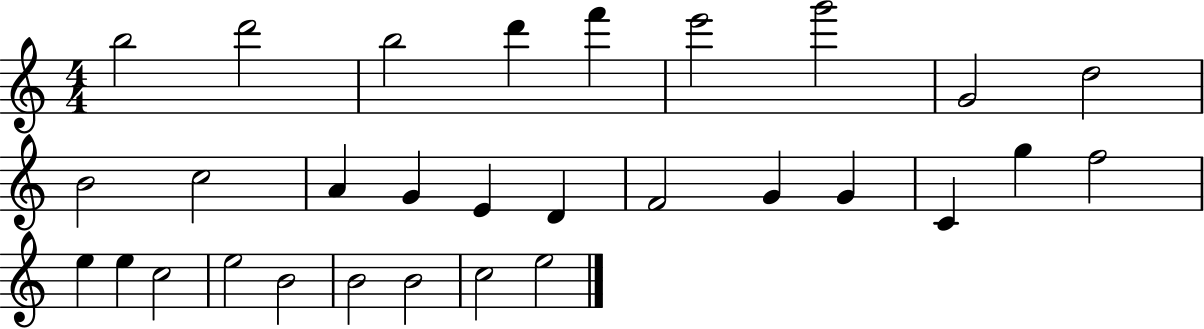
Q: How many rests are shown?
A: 0